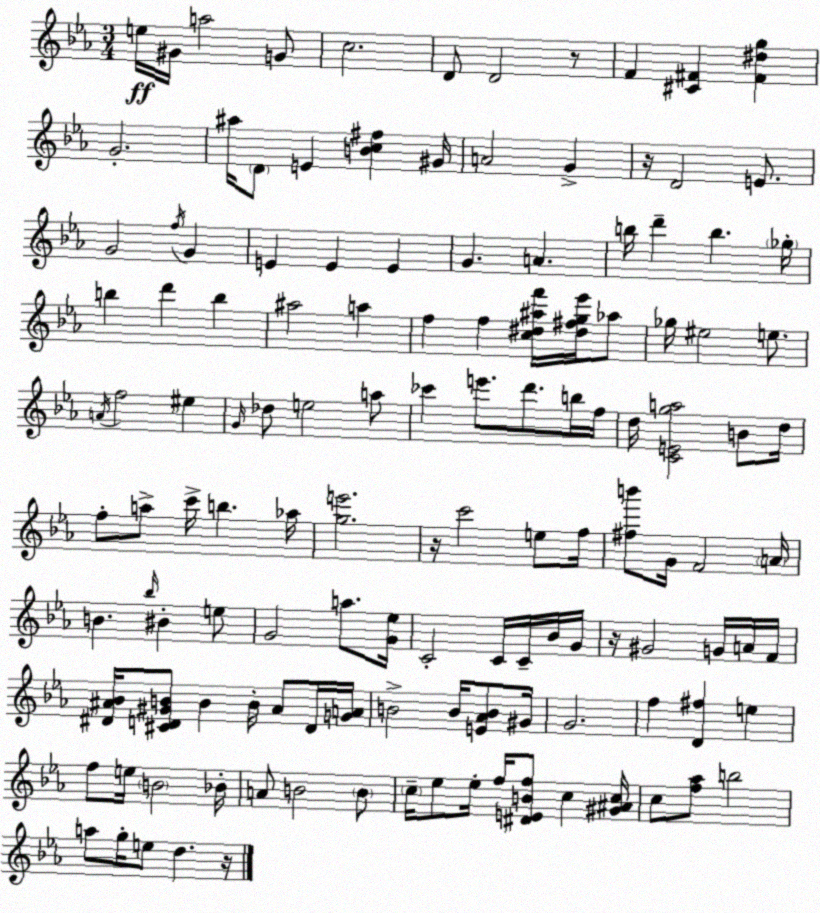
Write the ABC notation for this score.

X:1
T:
M:3/4
L:1/8
K:Eb
!ff!=e/2 ^G/2 =a4 =G | c6 | D D4 z | F2 [^C^F]2 [^F^dg]2 |
.G6 | ^a/2 D =E2 [=Bc^f]2 ^G/2 | =A4 !accent!G2 | z/2 D4 =E3/2 |
G4 {/f/2} G2 | =E2 =E2 =E2 | G3 =A3 | =b/2 !tenuto!d'2 =b3 ._g/2 |
=b2 d'2 =b2 | ^a4 =a2 | f2 f2 [c^d^af']/2 [^d^fge']/2 _a | _g/2 ^e4 =e3/2 |
{/=A/2} f4 ^e2 | {G/2} _d =e4 =a | _c'2 =e'3/2 d'3/2 =b/2 f/2 | d/2 [C=Eg=a]4 =B d/2 |
.f !accent!=a !accent!c'/2 =b3 _a/2 | [g=e']6 | z/2 c'4 =e f/2 | [^f=b'] G/2 =F4 =A/2 |
=B3 {_b/2} .^B2 =e | G4 =a3/2 [Ge]/2 | .C4 C/2 !tenuto!C/2 B/2 G/2 | z/2 ^G4 =G/2 =A/2 F/2 |
[^D^AB]/2 [^C=D^G=B] =B2 .=B/2 ^A =D/2 [=G=A]/2 | !accent!=B4 =B/2 [=EA=B] ^G/2 | G6 | f2 [D^f]2 =e2 |
f =e/2 =B4 ._B/2 | =A =B4 =B | !tenuto!c/2 e .e/2 f/2 [^D=E=Bf] c2 [^G^Ac]/2 | c [fa] =b4 |
=a .g/2 =e d3 z/2 |]